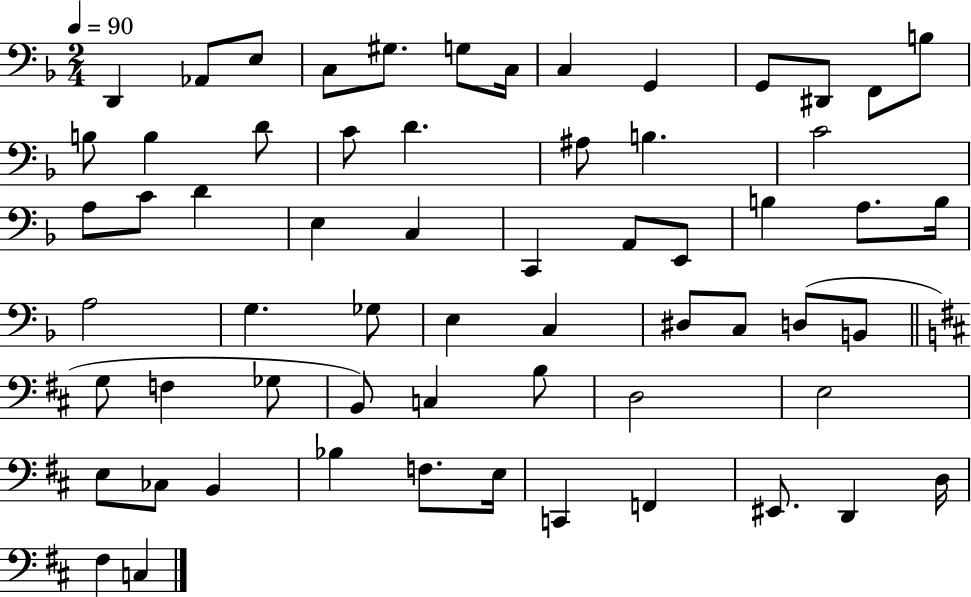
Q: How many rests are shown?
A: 0